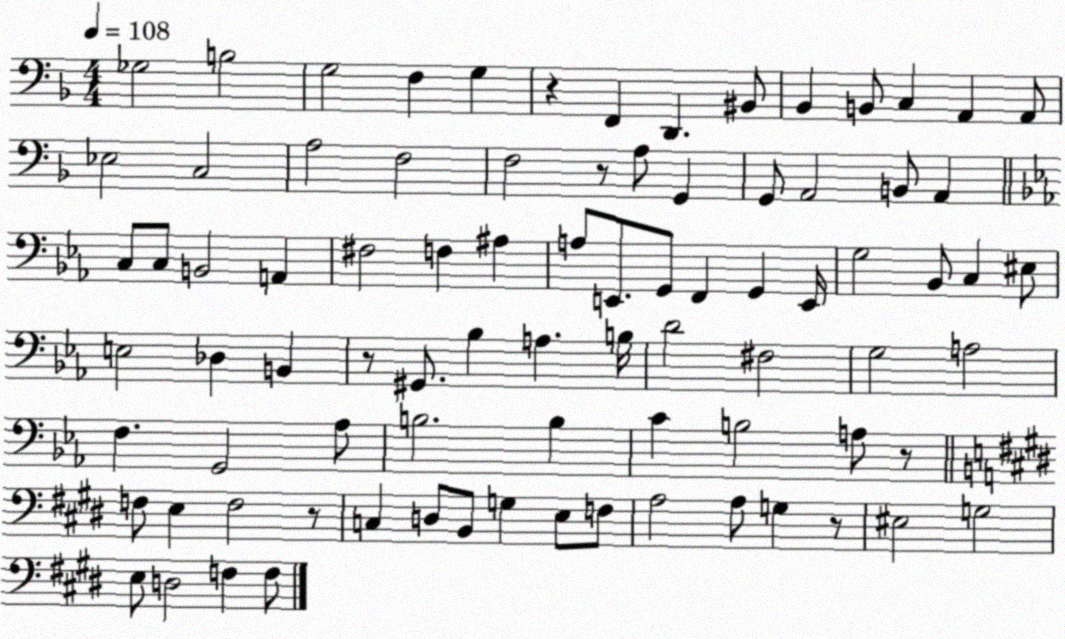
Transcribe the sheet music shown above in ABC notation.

X:1
T:
M:4/4
L:1/8
Q:1/4=108
K:F clef=bass
_G,4 =B,4 | G,4 F,2 G,2 | z2 F,,2 D,,3 ^B,, | B,,2 =B,, C,2 A,,2 A,, |
_E,4 C,4 | A,4 F,4 | F,4 z A, G,,2 | G,, A,,4 =B,, A,,2 ||
K:Eb clef=bass
C, C, =B,,4 =A,,2 | ^F,4 =F,2 ^A,2 | =A, =E,,3/2 G,, F,,2 G,,2 =E,,/2 | G,4 B,, C,2 ^E, |
=E,4 _D,2 =B,,2 | z ^G,,3/2 B,2 =A,3 =B,/2 | D4 ^F,4 | G,4 =A,4 |
F,3 G,,4 A, | =B,6 =B,2 | C2 =B,4 =A, z ||
K:E clef=bass
=F, E,2 =F,4 z | =C,2 =D, B,, =G,2 E, =F, | A,4 A, =G,2 z | ^E,4 =G,4 |
E, =D,4 =F,2 =F, |]